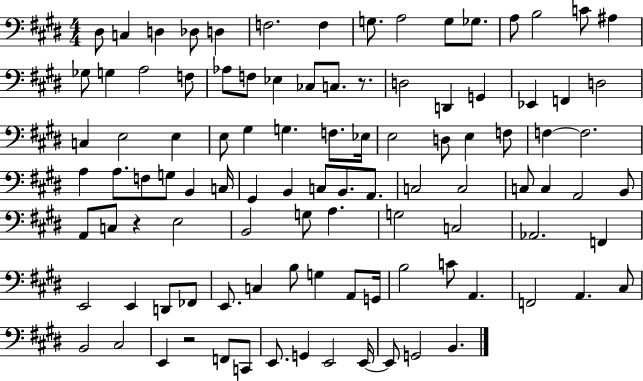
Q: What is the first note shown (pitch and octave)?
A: D#3